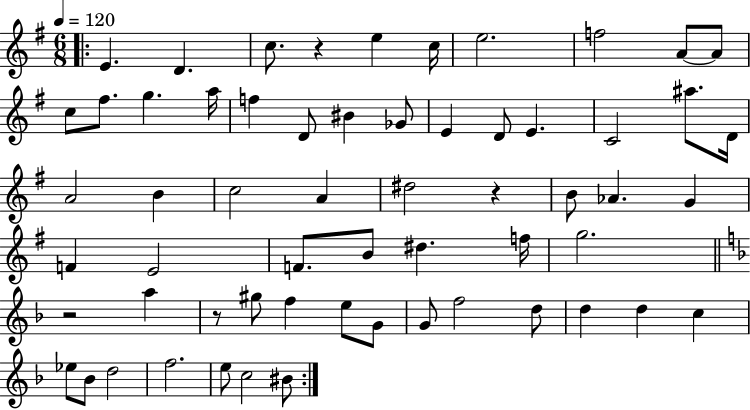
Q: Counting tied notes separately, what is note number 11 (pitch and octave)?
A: F#5